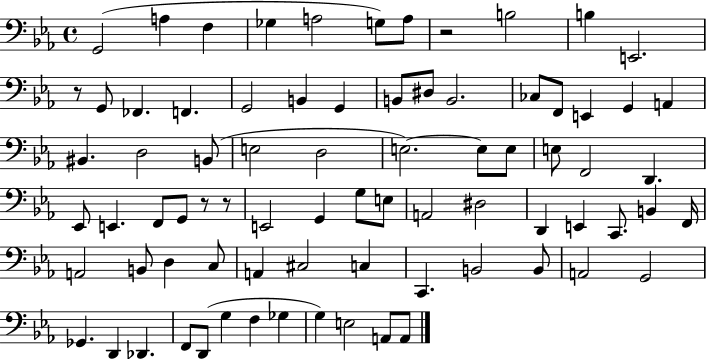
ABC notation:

X:1
T:
M:C
L:1/8
K:Eb clef=bass
(G,,4 =A,2 F,2 | _G,2 =A,4 =G,) =A, | z4 =B,4 | =B,2 =E,,6 |
z G,, _F,,3 =F,,3 | G,,4 =B,,2 G,,2 | =B,, ^D, =B,,6 | _C, F,, =E,,2 G,,2 =A,,2 |
^B,,3 D,4 (=B,, | =E,4 D,4 | =E,6-) =E, =E, | =E, F,,4 D,,3 |
E,, =E,,3 F,, G,, z z | =E,,4 G,,2 G, =E, | =A,,4 ^D,4 | D,,2 =E,,2 C,,3/2 =B,,2 F,,/2 |
=A,,4 =B,, D,2 C, | =A,,2 ^C,4 =C,2 | C,,3 =B,,4 =B,, | =A,,4 G,,4 |
_G,,3 D,,2 _D,,3 | F,, (D,, G,2 F,2 _G,2 | G,2) =E,4 =A,, =A,, |]